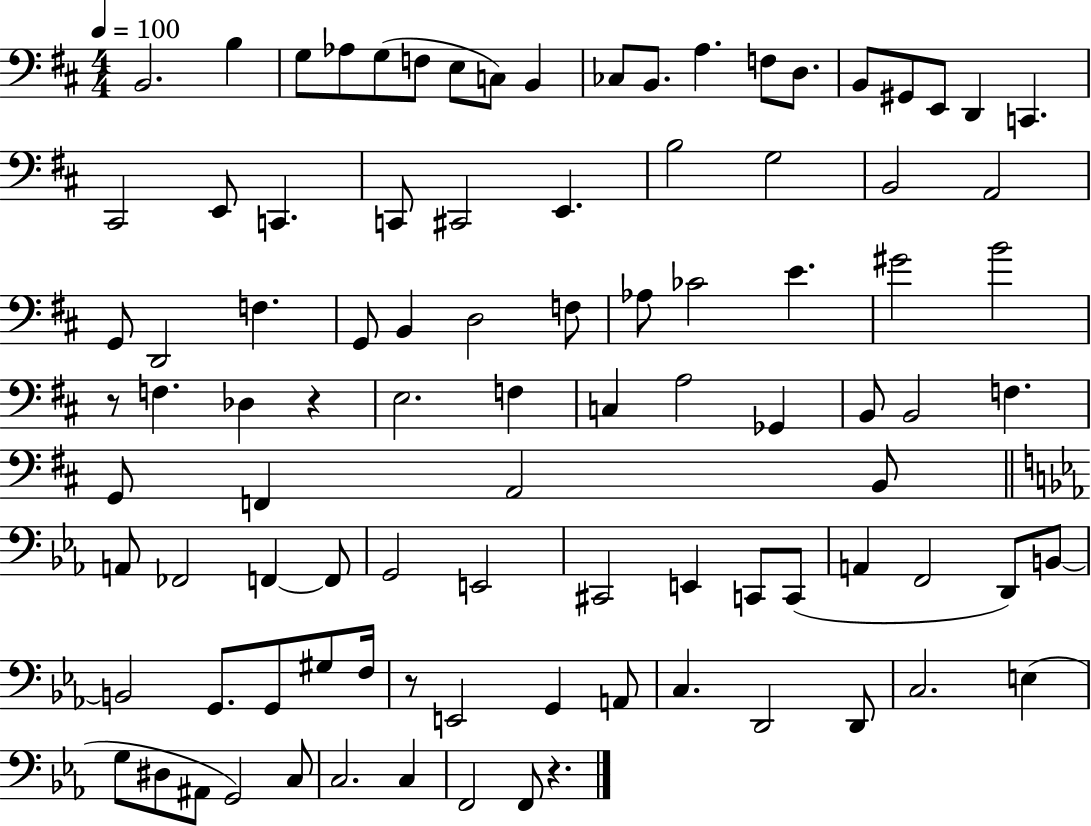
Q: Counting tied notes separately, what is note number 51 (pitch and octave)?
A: F3